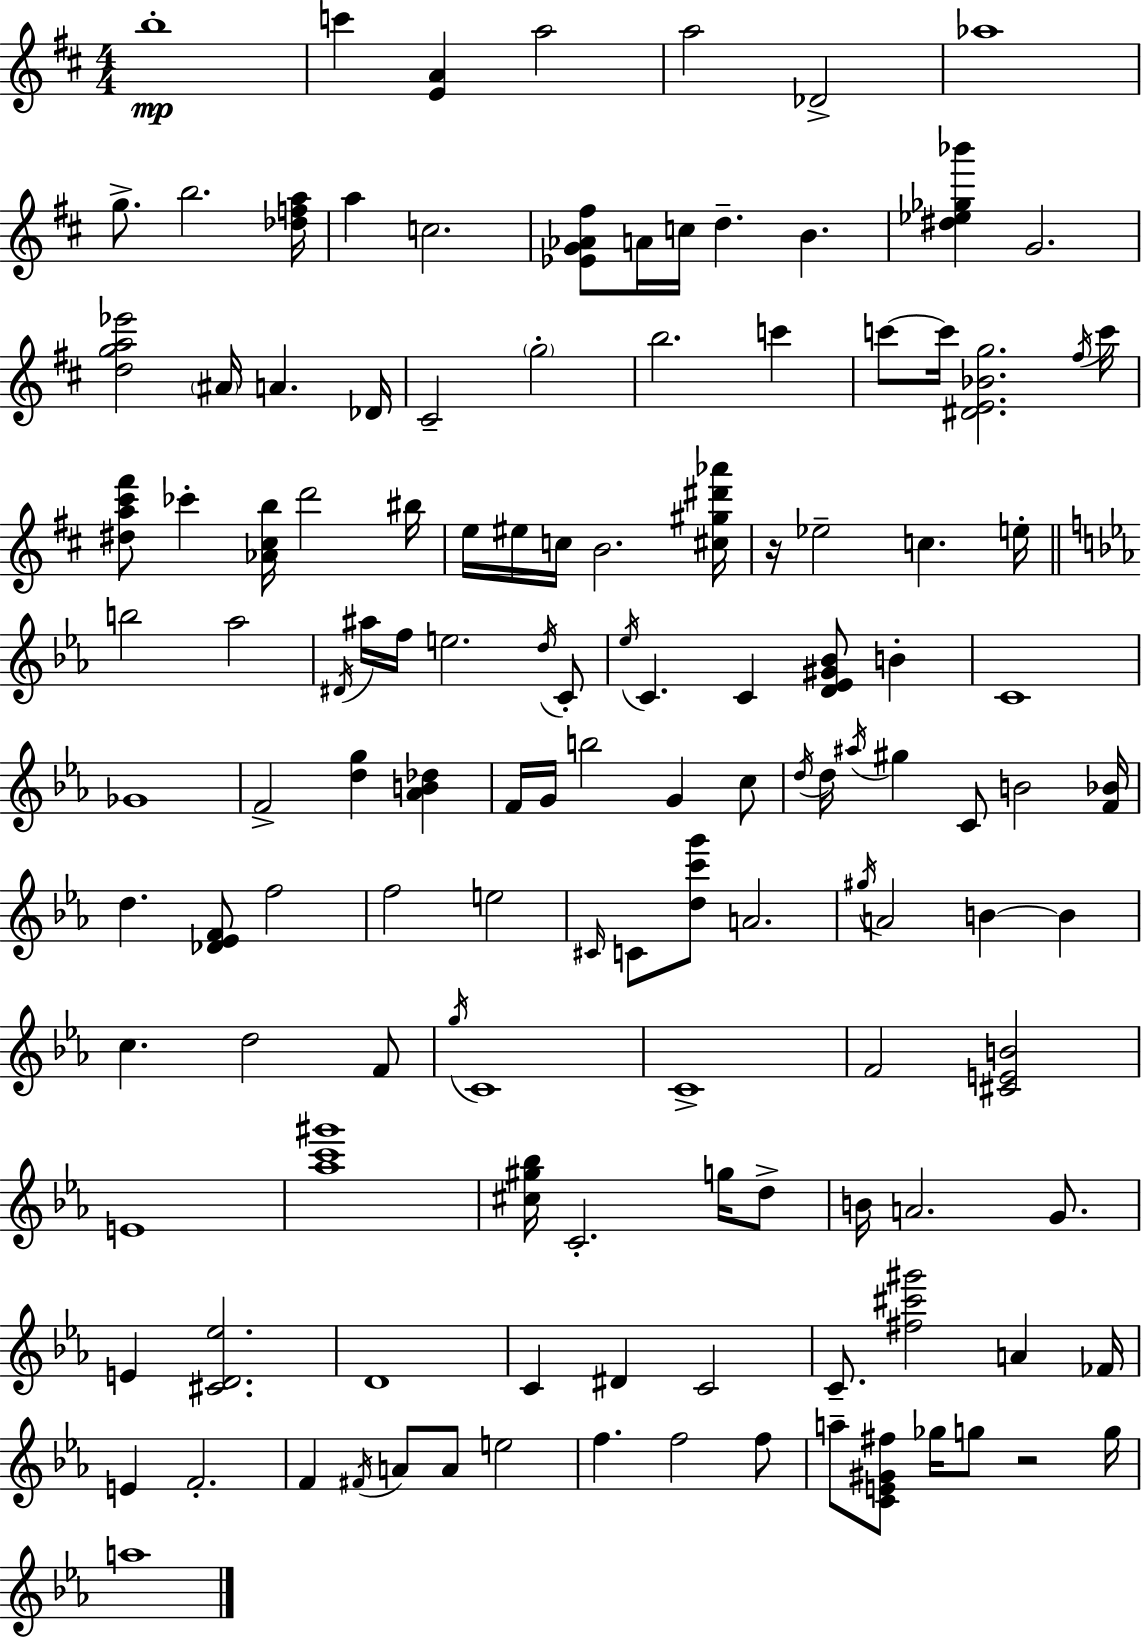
B5/w C6/q [E4,A4]/q A5/h A5/h Db4/h Ab5/w G5/e. B5/h. [Db5,F5,A5]/s A5/q C5/h. [Eb4,G4,Ab4,F#5]/e A4/s C5/s D5/q. B4/q. [D#5,Eb5,Gb5,Bb6]/q G4/h. [D5,G5,A5,Eb6]/h A#4/s A4/q. Db4/s C#4/h G5/h B5/h. C6/q C6/e C6/s [D#4,E4,Bb4,G5]/h. {F#5/s} C6/s [D#5,A5,C#6,F#6]/e Cb6/q [Ab4,C#5,B5]/s D6/h B#5/s E5/s E#5/s C5/s B4/h. [C#5,G#5,D#6,Ab6]/s R/s Eb5/h C5/q. E5/s B5/h Ab5/h {D#4/s} A#5/s F5/s E5/h. {D5/s} C4/e {Eb5/s} C4/q. C4/q [D4,Eb4,G#4,Bb4]/e B4/q C4/w Gb4/w F4/h [D5,G5]/q [Ab4,B4,Db5]/q F4/s G4/s B5/h G4/q C5/e {D5/s} D5/s {A#5/s} G#5/q C4/e B4/h [F4,Bb4]/s D5/q. [Db4,Eb4,F4]/e F5/h F5/h E5/h {C#4/s} C4/e [D5,C6,G6]/e A4/h. {G#5/s} A4/h B4/q B4/q C5/q. D5/h F4/e {G5/s} C4/w C4/w F4/h [C#4,E4,B4]/h E4/w [Ab5,C6,G#6]/w [C#5,G#5,Bb5]/s C4/h. G5/s D5/e B4/s A4/h. G4/e. E4/q [C#4,D4,Eb5]/h. D4/w C4/q D#4/q C4/h C4/e. [F#5,C#6,G#6]/h A4/q Fb4/s E4/q F4/h. F4/q {F#4/s} A4/e A4/e E5/h F5/q. F5/h F5/e A5/e [C4,E4,G#4,F#5]/e Gb5/s G5/e R/h G5/s A5/w